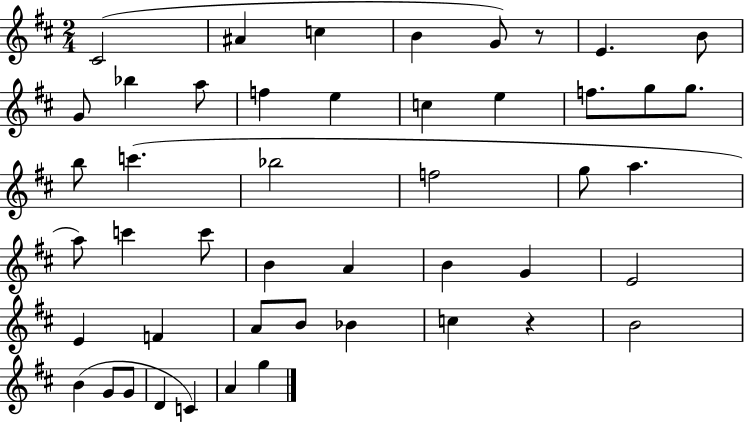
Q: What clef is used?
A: treble